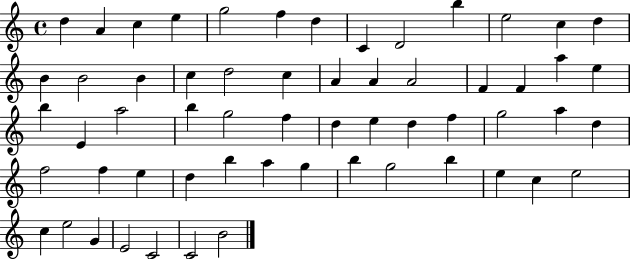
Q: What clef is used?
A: treble